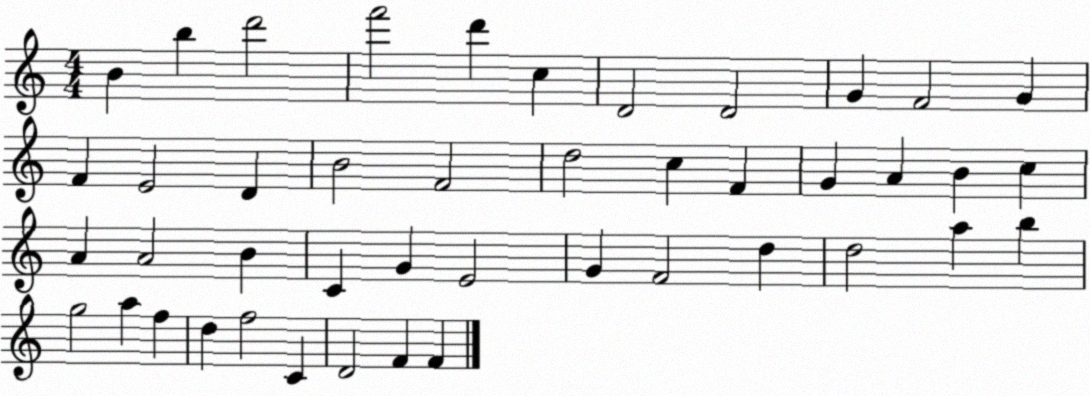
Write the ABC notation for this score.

X:1
T:
M:4/4
L:1/8
K:C
B2 b2 d'4 | f'4 d'2 c2 | D4 D4 | G2 F4 G2 |
F2 E4 D2 | B4 F4 | d4 c2 F2 | G2 A2 B2 c2 |
A2 A4 B2 | C2 G2 E4 | G2 F4 d2 | d4 a2 b2 |
g4 a2 f2 | d2 f4 C2 | D4 F2 F2 |]